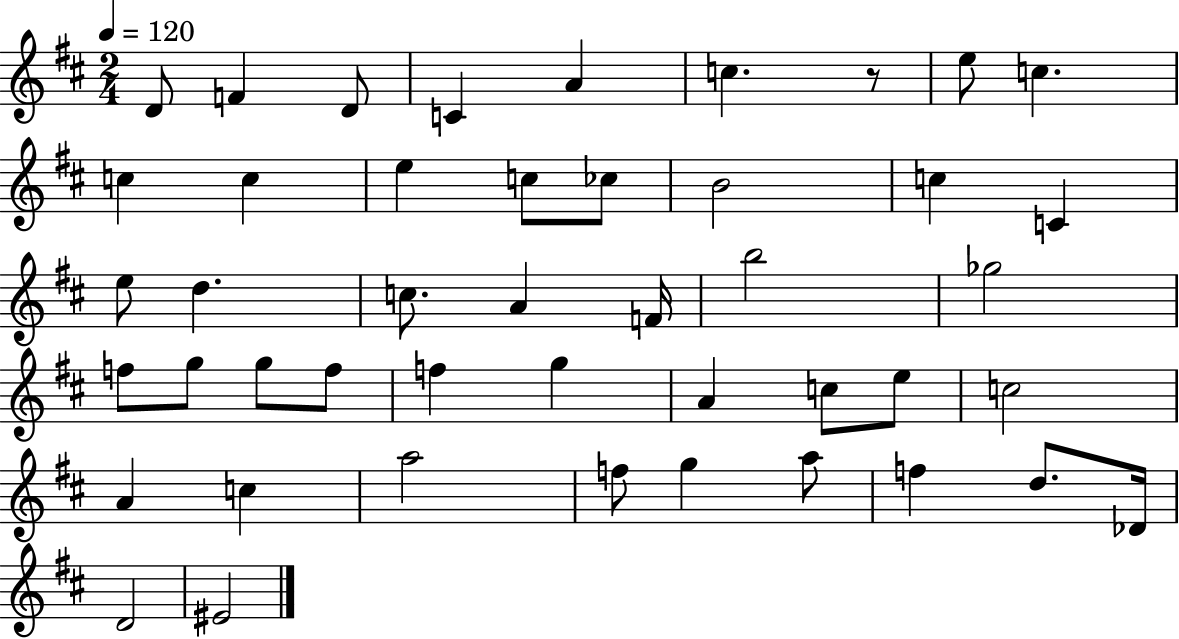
D4/e F4/q D4/e C4/q A4/q C5/q. R/e E5/e C5/q. C5/q C5/q E5/q C5/e Cb5/e B4/h C5/q C4/q E5/e D5/q. C5/e. A4/q F4/s B5/h Gb5/h F5/e G5/e G5/e F5/e F5/q G5/q A4/q C5/e E5/e C5/h A4/q C5/q A5/h F5/e G5/q A5/e F5/q D5/e. Db4/s D4/h E#4/h